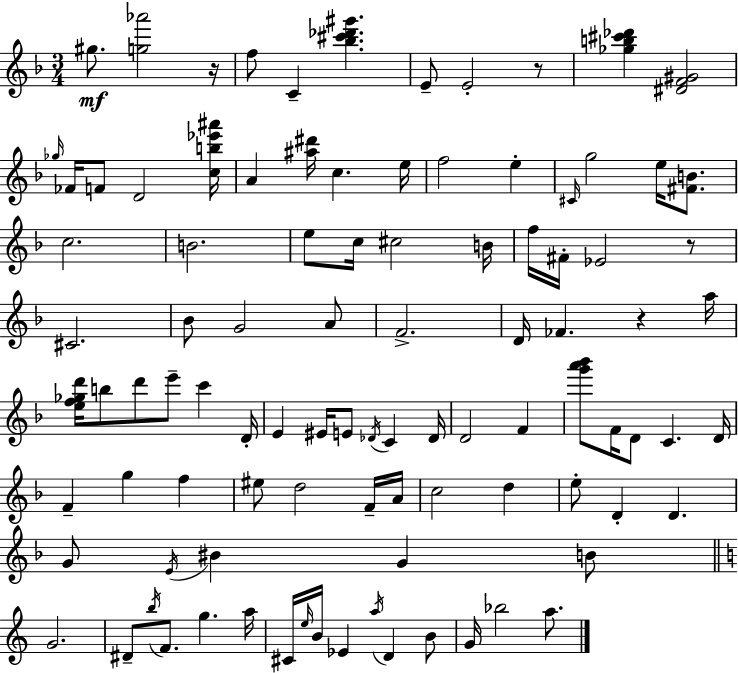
X:1
T:
M:3/4
L:1/8
K:F
!mf!^g3/2 [=g_a']4 z/2 | f !tenuto!C2 [b^c'_d'^g']3 | !tenuto!E .E4 z | [_g=b^c'_d']2 [^DF^G]4 |
{_g/2} _F/2 =F D4 [c=b_e'^a']/2 | A2 [^a^d']/2 c3 e/2 | f4 .e2 | {^C/2} g4 e/2 [^F=B]3/2 |
c6 | =B6 | e c/2 ^c4 =B/2 | f/2 .^F/2 _E4 z |
^C6 | B G4 A | !accent!F6 | D/2 _F3 z2 a/2 |
[ef_gd']/2 =b d' !tenuto!e' c'2 .D/2 | E2 ^E/2 =E {/_D/2} C2 _D/2 | D4 F2 | [g'a'b'] F/2 D C3 D/2 |
!tenuto!F2 g2 f2 | ^e d4 !tenuto!F/2 A/2 | c4 d2 | .e .D2 D3 |
G {/E/2} ^B2 G2 =B ||
K:C
G6 | !tenuto!^D {/b/2} F3/2 g3 a/2 | ^C/2 {e/2} B/2 _E2 {/a/2} D2 B | G/2 _b4 a3/2 |]